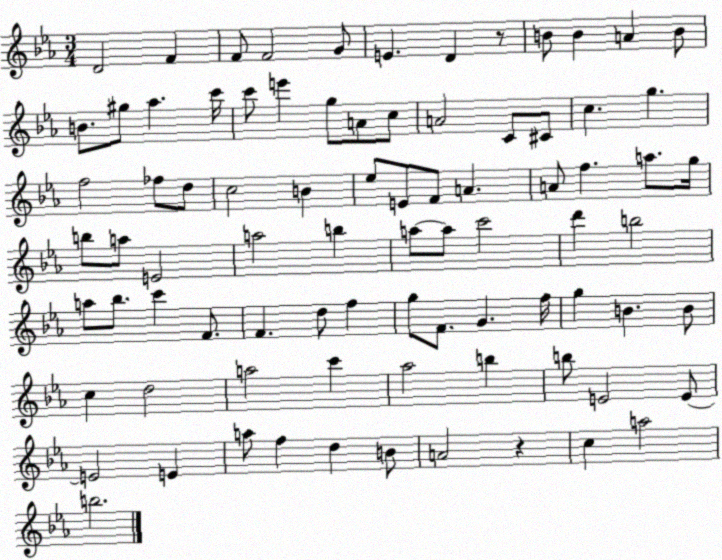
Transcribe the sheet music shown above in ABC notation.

X:1
T:
M:3/4
L:1/8
K:Eb
D4 F2 | F F4 G | =E3 D2 z | =B =B2 =A2 =B |
=B3/2 ^g a3 c'/2 | c' =e'2 g =A c | =A4 C ^C | c3 g3 |
f4 _f d | c4 =B2 | e =E F =A3 | =A f3 =a3/2 g/2 |
=b =a =E4 | =a4 =b2 | =a- =a c'4 | d'2 =b4 |
=a b3/2 c'2 F3/2 | F3 d f2 | g F3/2 G3 f/2 | g2 =B3 =B |
c2 d4 | =a4 c'2 | a4 =b2 | =b =E4 =E- |
=E4 =E2 | =a f2 d2 =B | =A4 z2 | c2 =a4 |
=b6 |]